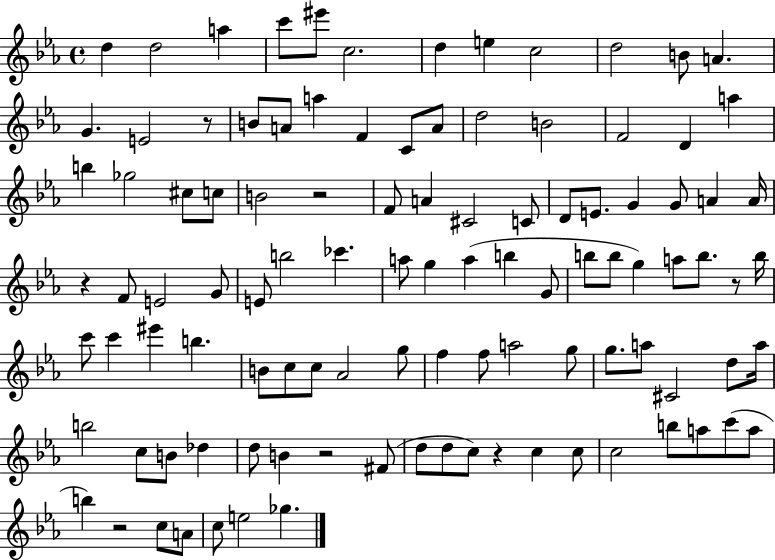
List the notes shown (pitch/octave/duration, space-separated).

D5/q D5/h A5/q C6/e E#6/e C5/h. D5/q E5/q C5/h D5/h B4/e A4/q. G4/q. E4/h R/e B4/e A4/e A5/q F4/q C4/e A4/e D5/h B4/h F4/h D4/q A5/q B5/q Gb5/h C#5/e C5/e B4/h R/h F4/e A4/q C#4/h C4/e D4/e E4/e. G4/q G4/e A4/q A4/s R/q F4/e E4/h G4/e E4/e B5/h Cb6/q. A5/e G5/q A5/q B5/q G4/e B5/e B5/e G5/q A5/e B5/e. R/e B5/s C6/e C6/q E#6/q B5/q. B4/e C5/e C5/e Ab4/h G5/e F5/q F5/e A5/h G5/e G5/e. A5/e C#4/h D5/e A5/s B5/h C5/e B4/e Db5/q D5/e B4/q R/h F#4/e D5/e D5/e C5/e R/q C5/q C5/e C5/h B5/e A5/e C6/e A5/e B5/q R/h C5/e A4/e C5/e E5/h Gb5/q.